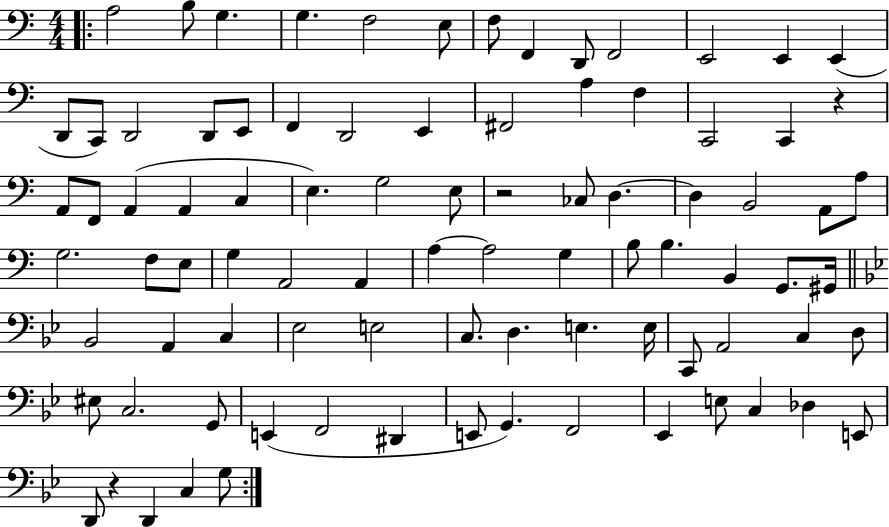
A3/h B3/e G3/q. G3/q. F3/h E3/e F3/e F2/q D2/e F2/h E2/h E2/q E2/q D2/e C2/e D2/h D2/e E2/e F2/q D2/h E2/q F#2/h A3/q F3/q C2/h C2/q R/q A2/e F2/e A2/q A2/q C3/q E3/q. G3/h E3/e R/h Cb3/e D3/q. D3/q B2/h A2/e A3/e G3/h. F3/e E3/e G3/q A2/h A2/q A3/q A3/h G3/q B3/e B3/q. B2/q G2/e. G#2/s Bb2/h A2/q C3/q Eb3/h E3/h C3/e. D3/q. E3/q. E3/s C2/e A2/h C3/q D3/e E#3/e C3/h. G2/e E2/q F2/h D#2/q E2/e G2/q. F2/h Eb2/q E3/e C3/q Db3/q E2/e D2/e R/q D2/q C3/q G3/e